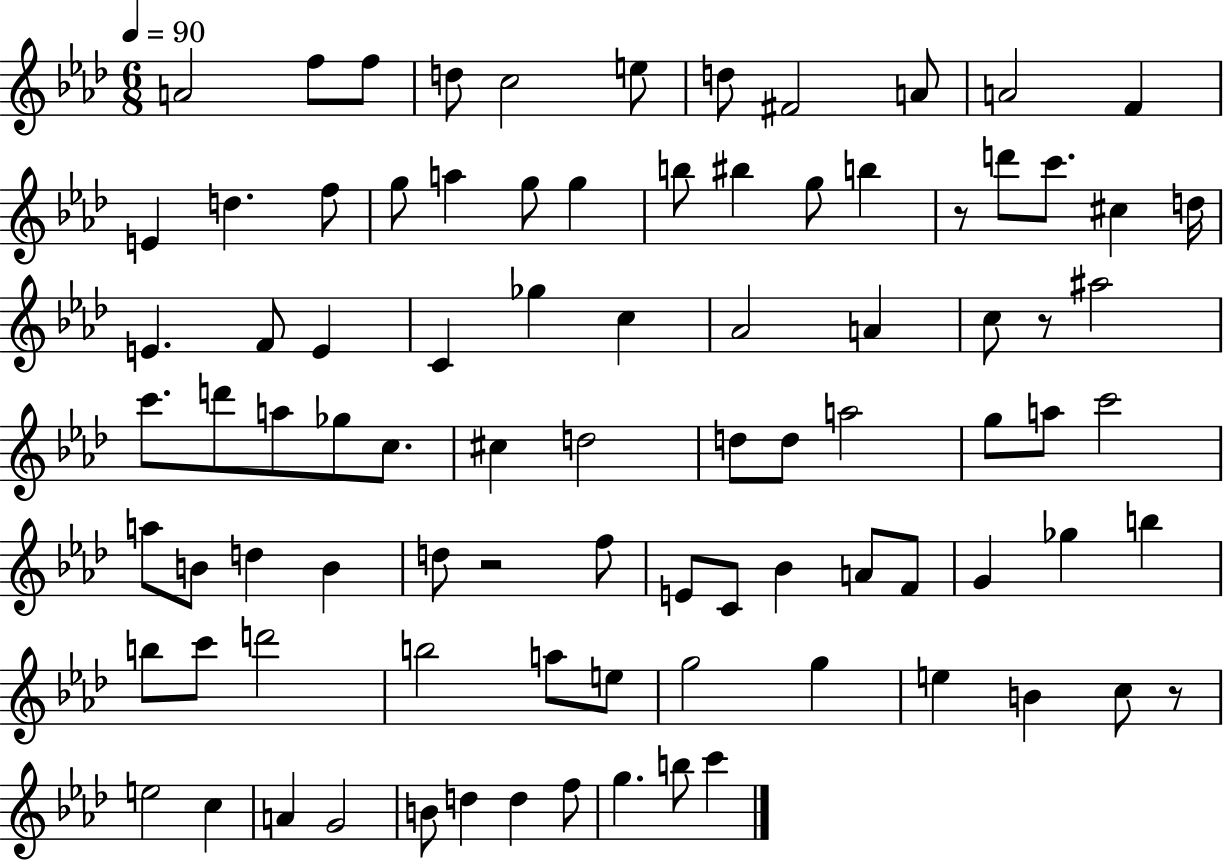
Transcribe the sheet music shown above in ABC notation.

X:1
T:
M:6/8
L:1/8
Q:1/4=90
K:Ab
=A4 f f | =d c4 =e | =d ^F4 =A | =A4 F2 |
=E2 =d3 f | g =a2 g g2 | =b ^b2 g =b2 | z =d' c'3/2 ^c2 =d/2 |
=E3 F =E2 | C2 _g2 c2 | A4 =A2 | c z ^a4 |
c'3/2 =d' =a _g c3/2 | ^c2 =d4 | =d =d =a4 | g =a c'4 |
=a =B =d2 =B2 | =d z4 f | =E C B2 =A F | G2 _g2 =b2 |
=b c' =d'4 | =b4 =a =e | g4 g2 | =e2 =B2 c z |
=e4 c2 | =A2 G4 | =B =d2 =d2 f | g3 =b c'2 |]